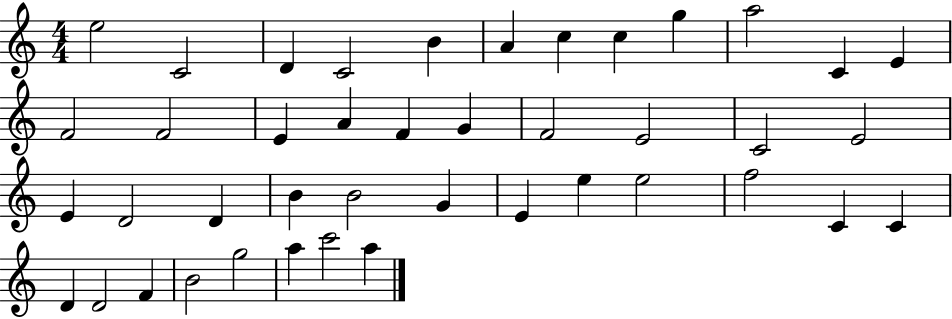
E5/h C4/h D4/q C4/h B4/q A4/q C5/q C5/q G5/q A5/h C4/q E4/q F4/h F4/h E4/q A4/q F4/q G4/q F4/h E4/h C4/h E4/h E4/q D4/h D4/q B4/q B4/h G4/q E4/q E5/q E5/h F5/h C4/q C4/q D4/q D4/h F4/q B4/h G5/h A5/q C6/h A5/q